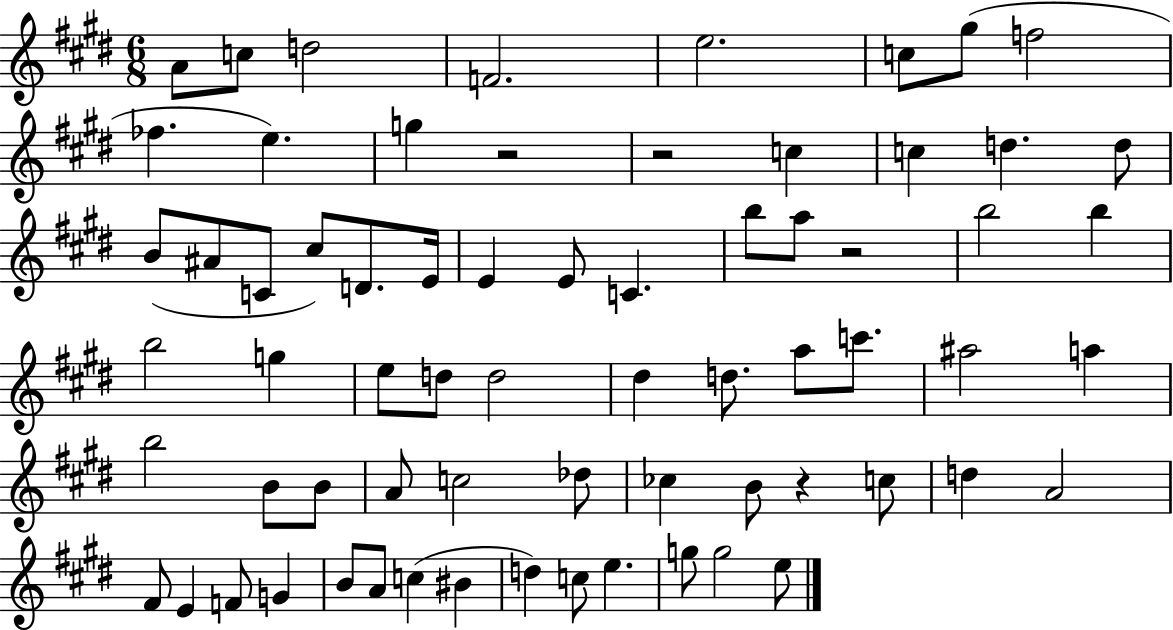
A4/e C5/e D5/h F4/h. E5/h. C5/e G#5/e F5/h Fb5/q. E5/q. G5/q R/h R/h C5/q C5/q D5/q. D5/e B4/e A#4/e C4/e C#5/e D4/e. E4/s E4/q E4/e C4/q. B5/e A5/e R/h B5/h B5/q B5/h G5/q E5/e D5/e D5/h D#5/q D5/e. A5/e C6/e. A#5/h A5/q B5/h B4/e B4/e A4/e C5/h Db5/e Cb5/q B4/e R/q C5/e D5/q A4/h F#4/e E4/q F4/e G4/q B4/e A4/e C5/q B#4/q D5/q C5/e E5/q. G5/e G5/h E5/e